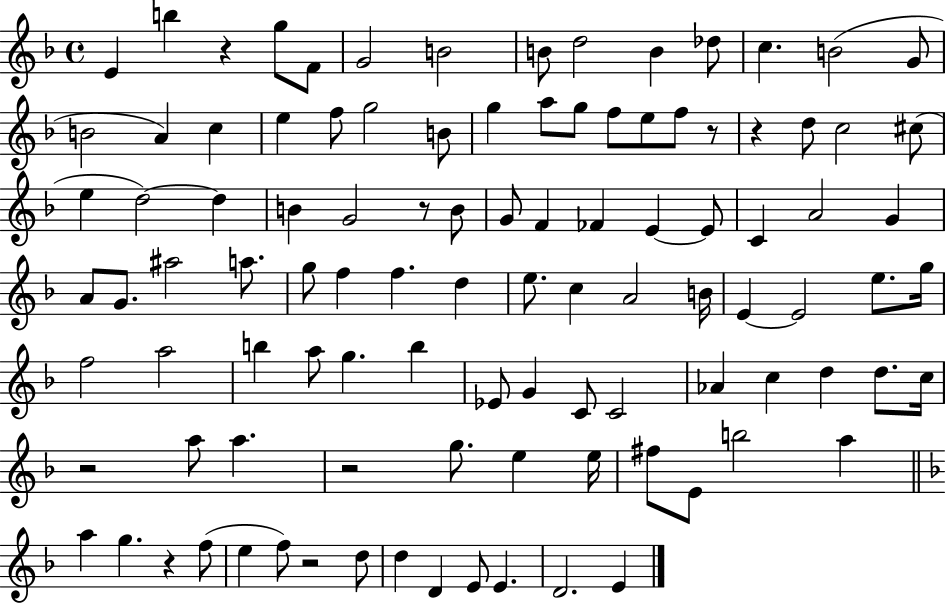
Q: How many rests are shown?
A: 8